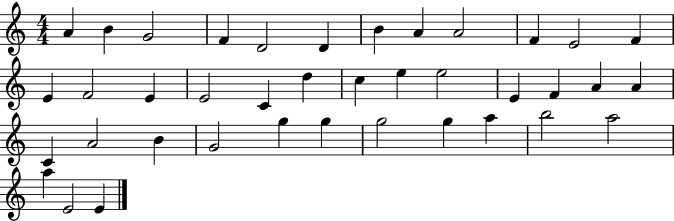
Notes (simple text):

A4/q B4/q G4/h F4/q D4/h D4/q B4/q A4/q A4/h F4/q E4/h F4/q E4/q F4/h E4/q E4/h C4/q D5/q C5/q E5/q E5/h E4/q F4/q A4/q A4/q C4/q A4/h B4/q G4/h G5/q G5/q G5/h G5/q A5/q B5/h A5/h A5/q E4/h E4/q